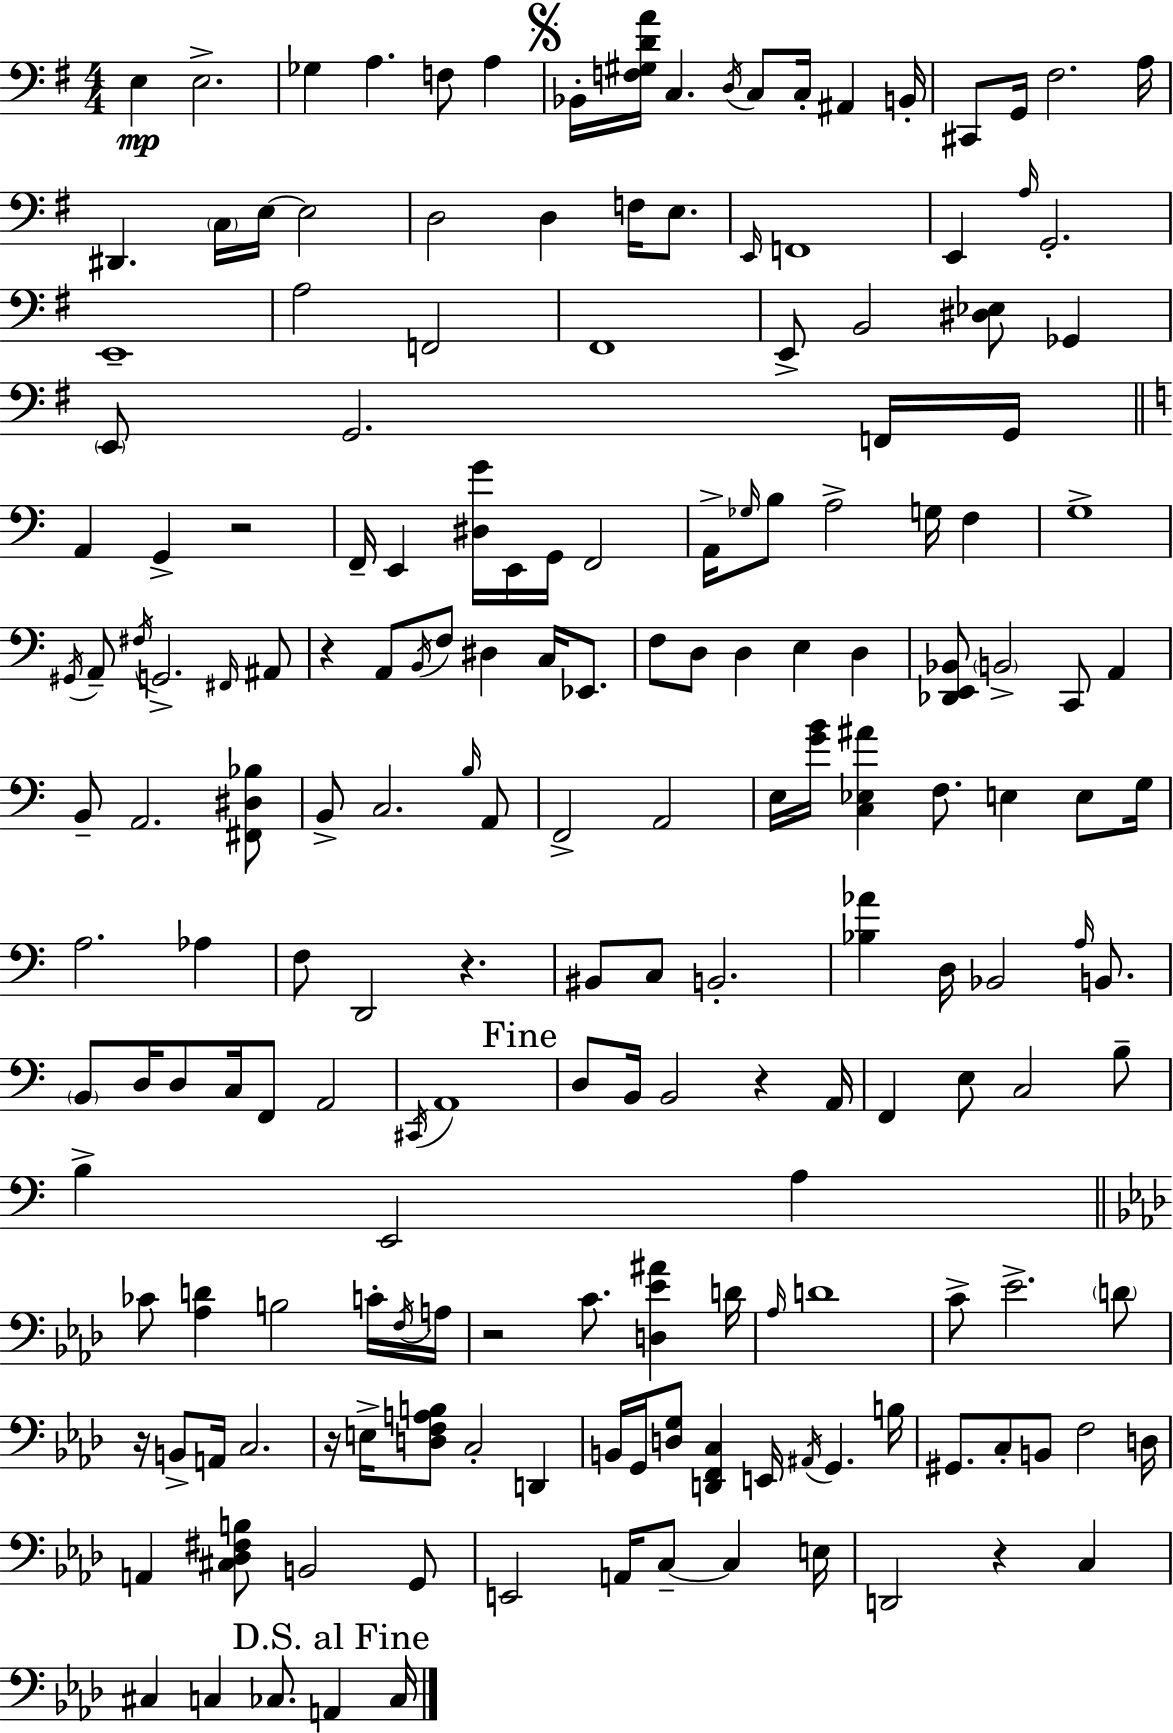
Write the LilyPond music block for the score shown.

{
  \clef bass
  \numericTimeSignature
  \time 4/4
  \key g \major
  e4\mp e2.-> | ges4 a4. f8 a4 | \mark \markup { \musicglyph "scripts.segno" } bes,16-. <f gis d' a'>16 c4. \acciaccatura { d16 } c8 c16-. ais,4 b,16-. | cis,8 g,16 fis2. a16 | \break dis,4. \parenthesize c16 e16~ e2 | d2 d4 f16 e8. | \grace { e,16 } f,1 | e,4 \grace { a16 } g,2.-. | \break e,1-- | a2 f,2 | fis,1 | e,8-> b,2 <dis ees>8 ges,4 | \break \parenthesize e,8 g,2. f,16 g,16 | \bar "||" \break \key a \minor a,4 g,4-> r2 | f,16-- e,4 <dis g'>16 e,16 g,16 f,2 | a,16-> \grace { ges16 } b8 a2-> g16 f4 | g1-> | \break \acciaccatura { gis,16 } a,8-- \acciaccatura { fis16 } g,2.-> \grace { fis,16 } ais,8 | r4 a,8 \acciaccatura { b,16 } f8 dis4 c16 ees,8. | f8 d8 d4 e4 d4 | <des, e, bes,>8 \parenthesize b,2-> c,8 a,4 | \break b,8-- a,2. <fis, dis bes>8 | b,8-> c2. \grace { b16 } a,8 | f,2-> a,2 | e16 <g' b'>16 <c ees ais'>4 f8. e4 e8 g16 | \break a2. aes4 | f8 d,2 r4. | bis,8 c8 b,2.-. | <bes aes'>4 d16 bes,2 \grace { a16 } b,8. | \break \parenthesize b,8 d16 d8 c16 f,8 a,2 | \acciaccatura { cis,16 } a,1 | \once \override Score.RehearsalMark.break-visibility = #begin-of-line-invisible \once \override Score.RehearsalMark.self-alignment-X = #RIGHT \mark "Fine" d8 b,16 b,2 r4 a,16 | f,4 e8 c2 b8-- | \break b4-> e,2 a4 | \bar "||" \break \key aes \major ces'8 <aes d'>4 b2 c'16-. \acciaccatura { f16 } a16 | r2 c'8. <d ees' ais'>4 d'16 | \grace { aes16 } d'1 | c'8-> ees'2.-> \parenthesize d'8 | \break r16 b,8-> a,16 c2. | r16 e16-> <d f a b>8 c2-. d,4 | b,16 g,16 <d g>8 <d, f, c>4 e,16 \acciaccatura { ais,16 } g,4. b16 | gis,8. c8-. b,8 f2 d16 | \break a,4 <cis des fis b>8 b,2 g,8 | e,2 a,16 c8--~ c4 e16 | d,2 r4 c4 | cis4 c4 ces8. a,4 ces16 | \break \once \override Score.RehearsalMark.break-visibility = #begin-of-line-invisible \once \override Score.RehearsalMark.self-alignment-X = #RIGHT \mark "D.S. al Fine" \bar "|."
}